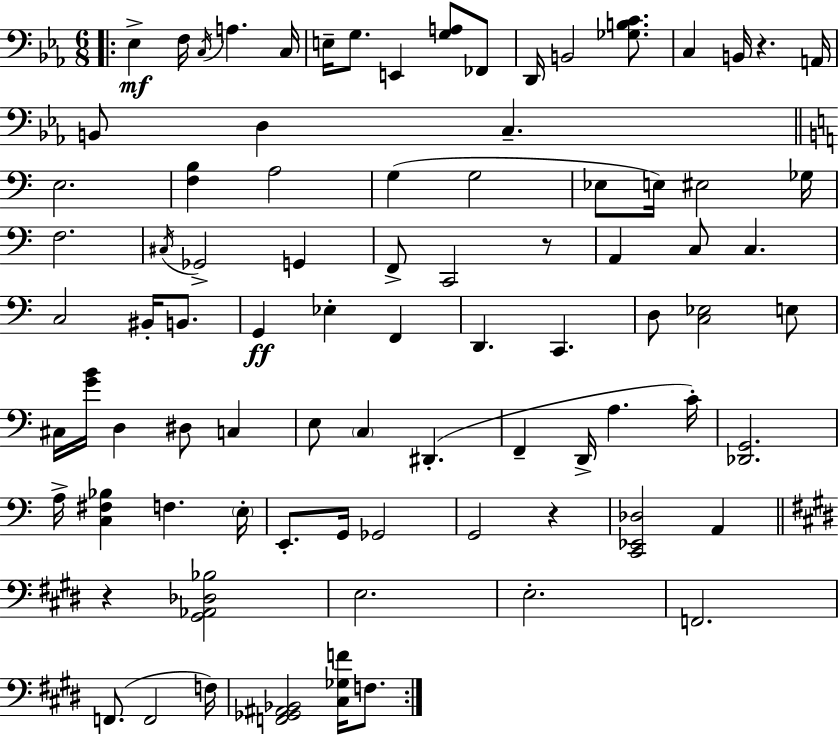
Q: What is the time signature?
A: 6/8